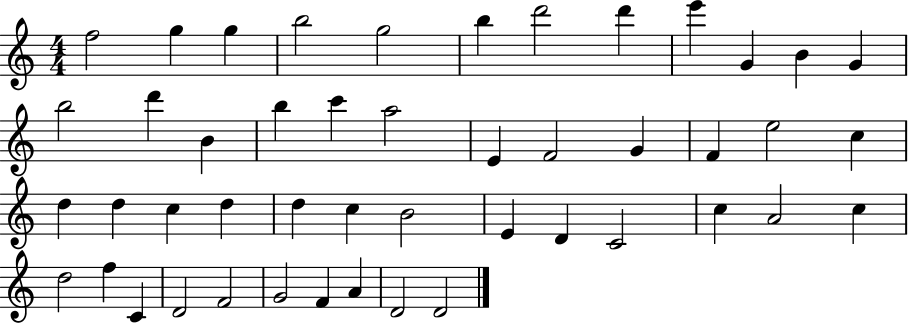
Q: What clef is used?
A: treble